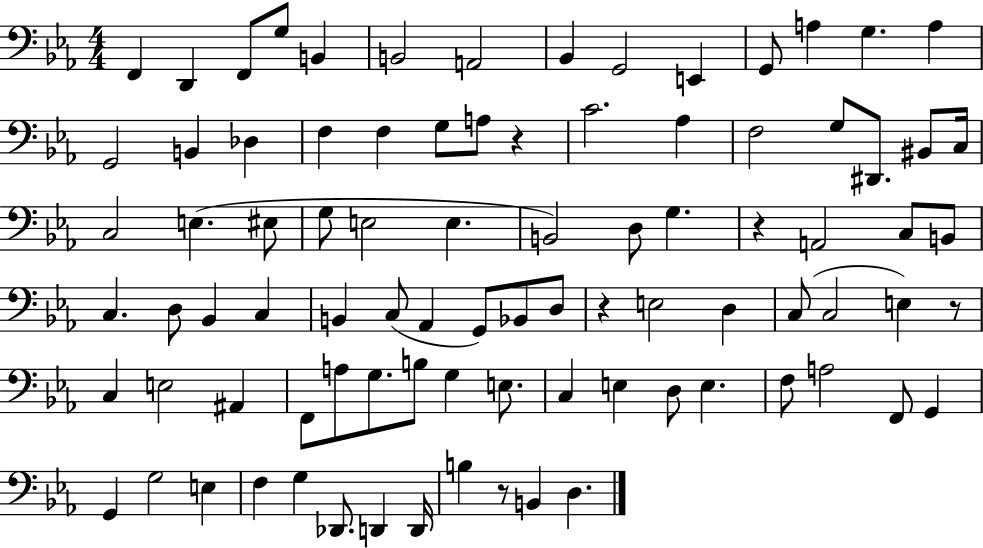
{
  \clef bass
  \numericTimeSignature
  \time 4/4
  \key ees \major
  f,4 d,4 f,8 g8 b,4 | b,2 a,2 | bes,4 g,2 e,4 | g,8 a4 g4. a4 | \break g,2 b,4 des4 | f4 f4 g8 a8 r4 | c'2. aes4 | f2 g8 dis,8. bis,8 c16 | \break c2 e4.( eis8 | g8 e2 e4. | b,2) d8 g4. | r4 a,2 c8 b,8 | \break c4. d8 bes,4 c4 | b,4 c8( aes,4 g,8) bes,8 d8 | r4 e2 d4 | c8( c2 e4) r8 | \break c4 e2 ais,4 | f,8 a8 g8. b8 g4 e8. | c4 e4 d8 e4. | f8 a2 f,8 g,4 | \break g,4 g2 e4 | f4 g4 des,8. d,4 d,16 | b4 r8 b,4 d4. | \bar "|."
}